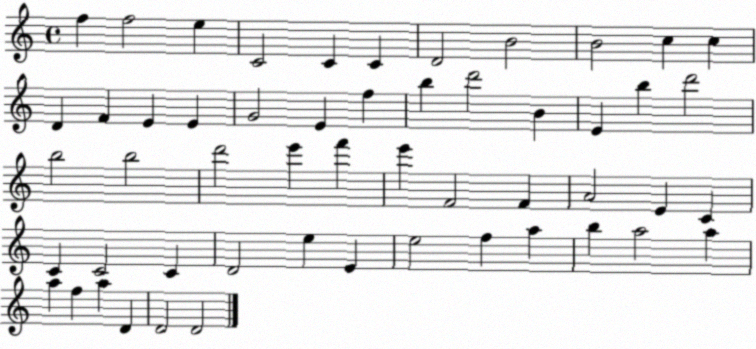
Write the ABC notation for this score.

X:1
T:
M:C
L:1/8
K:C
f2 f4 e2 | C4 C2 C2 | D4 B4 | B4 c2 c2 |
D2 F2 E2 E2 | G4 E2 f2 | b2 d'4 B2 | E2 b2 d'4 |
b4 b4 | d'4 e'2 f'2 | e'2 F4 F2 | A4 E2 C2 |
C2 C4 C2 | D4 e2 E2 | e4 f2 a2 | b2 a4 a2 |
a2 f2 a2 D2 | D4 D4 |]